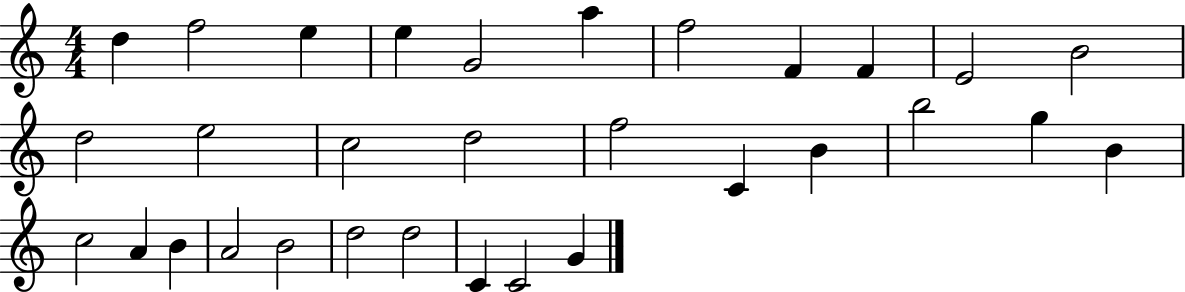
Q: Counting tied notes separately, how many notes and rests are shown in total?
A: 31